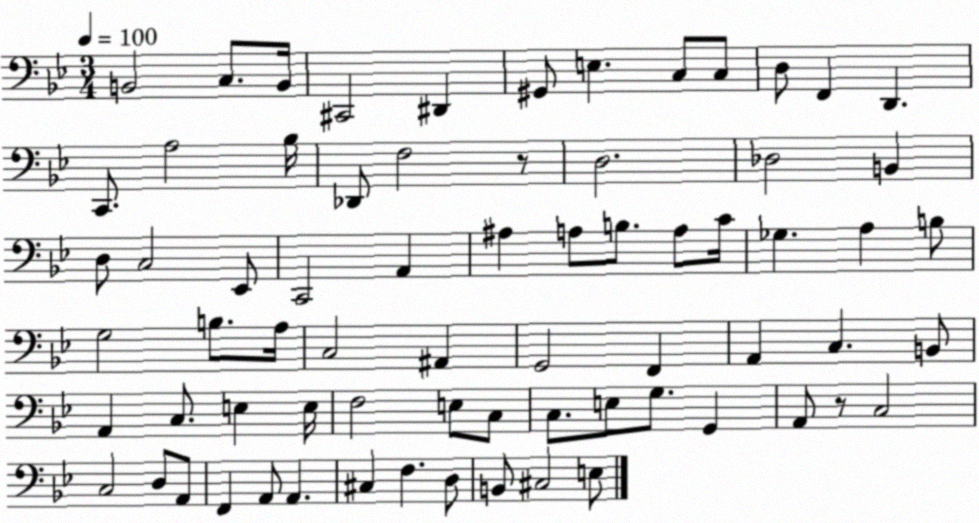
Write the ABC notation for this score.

X:1
T:
M:3/4
L:1/8
Q:1/4=100
K:Bb clef=bass
=B,,4 C,3/2 =B,,/2 | ^C,,4 ^D,,2 | ^G,, =E,3 C, C, | D, F,,2 D,,3 |
C,,3/2 A,4 B,/2 | _D,, F,4 z | D,6 | _D,4 =B,,2 |
D, C,4 E,, | C,,4 A,,2 | ^A,2 =A, =B,3/2 =A, C/2 | _G,3 A,2 =B, |
G,4 =B,3/2 A,/2 | C,4 ^A,,2 | G,,4 F,,2 | A,,2 C,3 =B,, |
A,,2 C,3/2 =E,2 =E,/2 | F,4 =E, C, | C,3/2 =E, G,3/2 G,,2 | A,, z C,4 |
C,4 D, A,, | F,,2 A,, A,,3 | ^C,2 F,3 D, | =B,, ^C,4 =E, |]